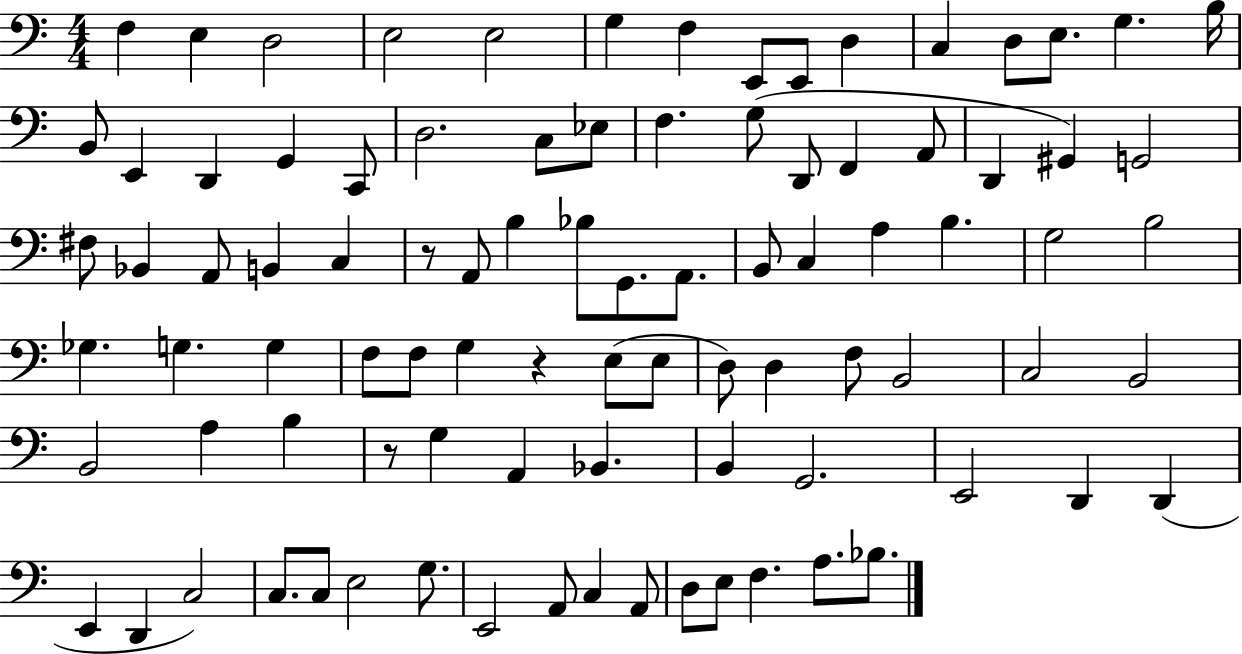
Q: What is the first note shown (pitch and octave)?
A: F3